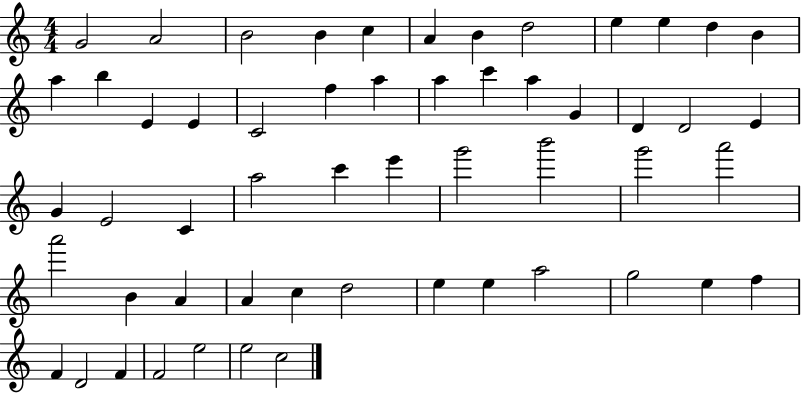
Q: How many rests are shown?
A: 0